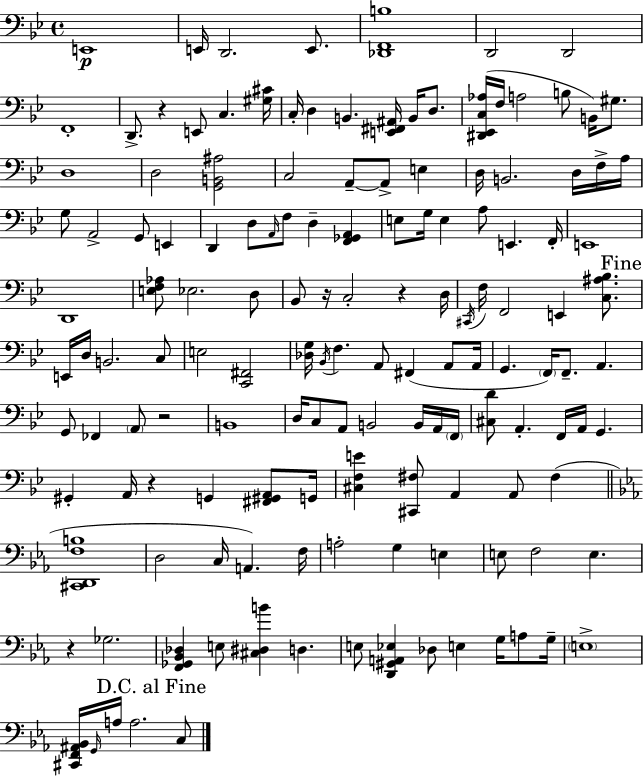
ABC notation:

X:1
T:
M:C
L:1/8
K:Bb clef=bass
!p!=E,,8 | =E,,/2 D,,6 =E,,3/2 | [_D,,F,,=B,]8 | D,,4 D,,4 |
.F,,8 | !accent!D,,3/2 z2 =E,, C,3 [^G,^C]/2 | .C,/2 D,2 =B,,3 [=E,,^F,,^A,,]/2 =B,,/2 D,3/2 | ([^D,,E,,C,_A,]/2 F,/2 =A,4 =B, =B,,/2) ^G,3/2 |
D,8 | D,4 [G,,=B,,^A,]4 | C,4 !tenuto!A,,- !accent!A,, =E,2 | D,/2 =B,,6 D,/2 !accent!F,/2 A,/2 |
G, !accent!A,,4 G,, =E,,2 | D,,2 D, {A,,/2} F, !tenuto!D,2 [F,,_G,,A,,]2 | =E, G,/2 =E,2 A, =E,,3 .F,,/2 | =E,,8 |
D,,8 | [=E,F,_A,] _E,6 D, | B,, z/2 .C,4 z2 D,/2 | {/^C,,/2} F,/2 F,,4 =E,,2 [=C,^A,B,]3/2 "^Fine"|
=E,,/2 D,/2 =B,,6 C, | =E,4 [C,,^F,,]4 | [_D,G,]/2 {/B,,/2} F,3 A,, (^F,,2 A,, A,,/2 | G,,3 F,,/2) !tenuto!F,,3/2 A,,3 |
G,, _F,,2 A,, z4 | =B,,8 | D,/2 C, A,, =B,,4 =B,,/2 A,,/2 F,,/2 | [^C,D] .A,,3 F,,/2 A,,/2 G,,3 |
.^G,,2 A,,/2 z2 =G,,2 [^F,,^G,,A,,] =G,,/2 | [^C,F,=E]2 [^C,,^F,] A,,2 A,, (^F,2 ||
K:Cm clef=bass
[^C,,D,,F,=B,]8 | D,4 C,/2 =A,,3) F,/2 | .=A,4 G,2 =E,2 | =E, F,4 =E,3 |
z2 _G,6 | [F,,_G,,B,,_D,]2 =E, [^C,^D,=B]2 =D,3 | =E, [D,,^G,,=A,,_E,]2 _D, =E,2 =G,/2 =A, !tenuto!=G,/2 | !accent!=E,8 |
[^C,,F,,^A,,B,,]/2 {G,,/2} =A,/2 =A,6 =C, "^D.C. al Fine"|]